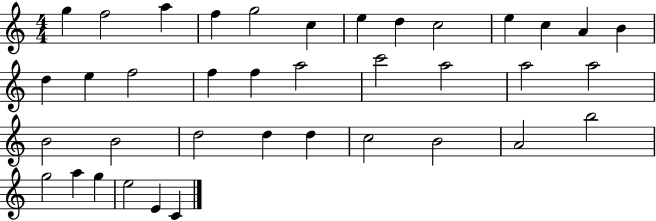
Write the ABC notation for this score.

X:1
T:
M:4/4
L:1/8
K:C
g2 f4 a2 | f2 g4 c2 | e2 d2 c4 | e2 c2 A2 B2 |
d2 e2 f4 | f2 f2 a4 | c'4 a4 | a4 a4 |
B4 B4 | d4 d2 d2 | c4 B4 | A4 b4 |
g4 a2 g2 | e4 E2 C2 |]